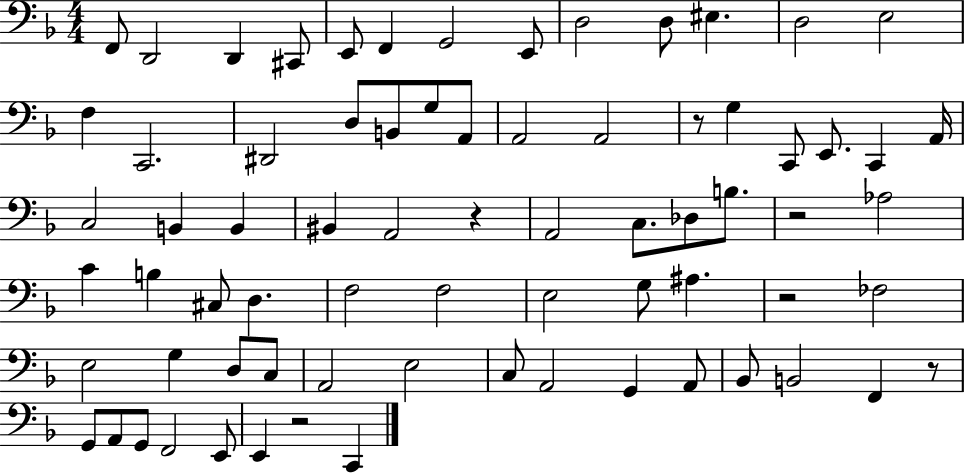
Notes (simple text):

F2/e D2/h D2/q C#2/e E2/e F2/q G2/h E2/e D3/h D3/e E#3/q. D3/h E3/h F3/q C2/h. D#2/h D3/e B2/e G3/e A2/e A2/h A2/h R/e G3/q C2/e E2/e. C2/q A2/s C3/h B2/q B2/q B#2/q A2/h R/q A2/h C3/e. Db3/e B3/e. R/h Ab3/h C4/q B3/q C#3/e D3/q. F3/h F3/h E3/h G3/e A#3/q. R/h Fb3/h E3/h G3/q D3/e C3/e A2/h E3/h C3/e A2/h G2/q A2/e Bb2/e B2/h F2/q R/e G2/e A2/e G2/e F2/h E2/e E2/q R/h C2/q